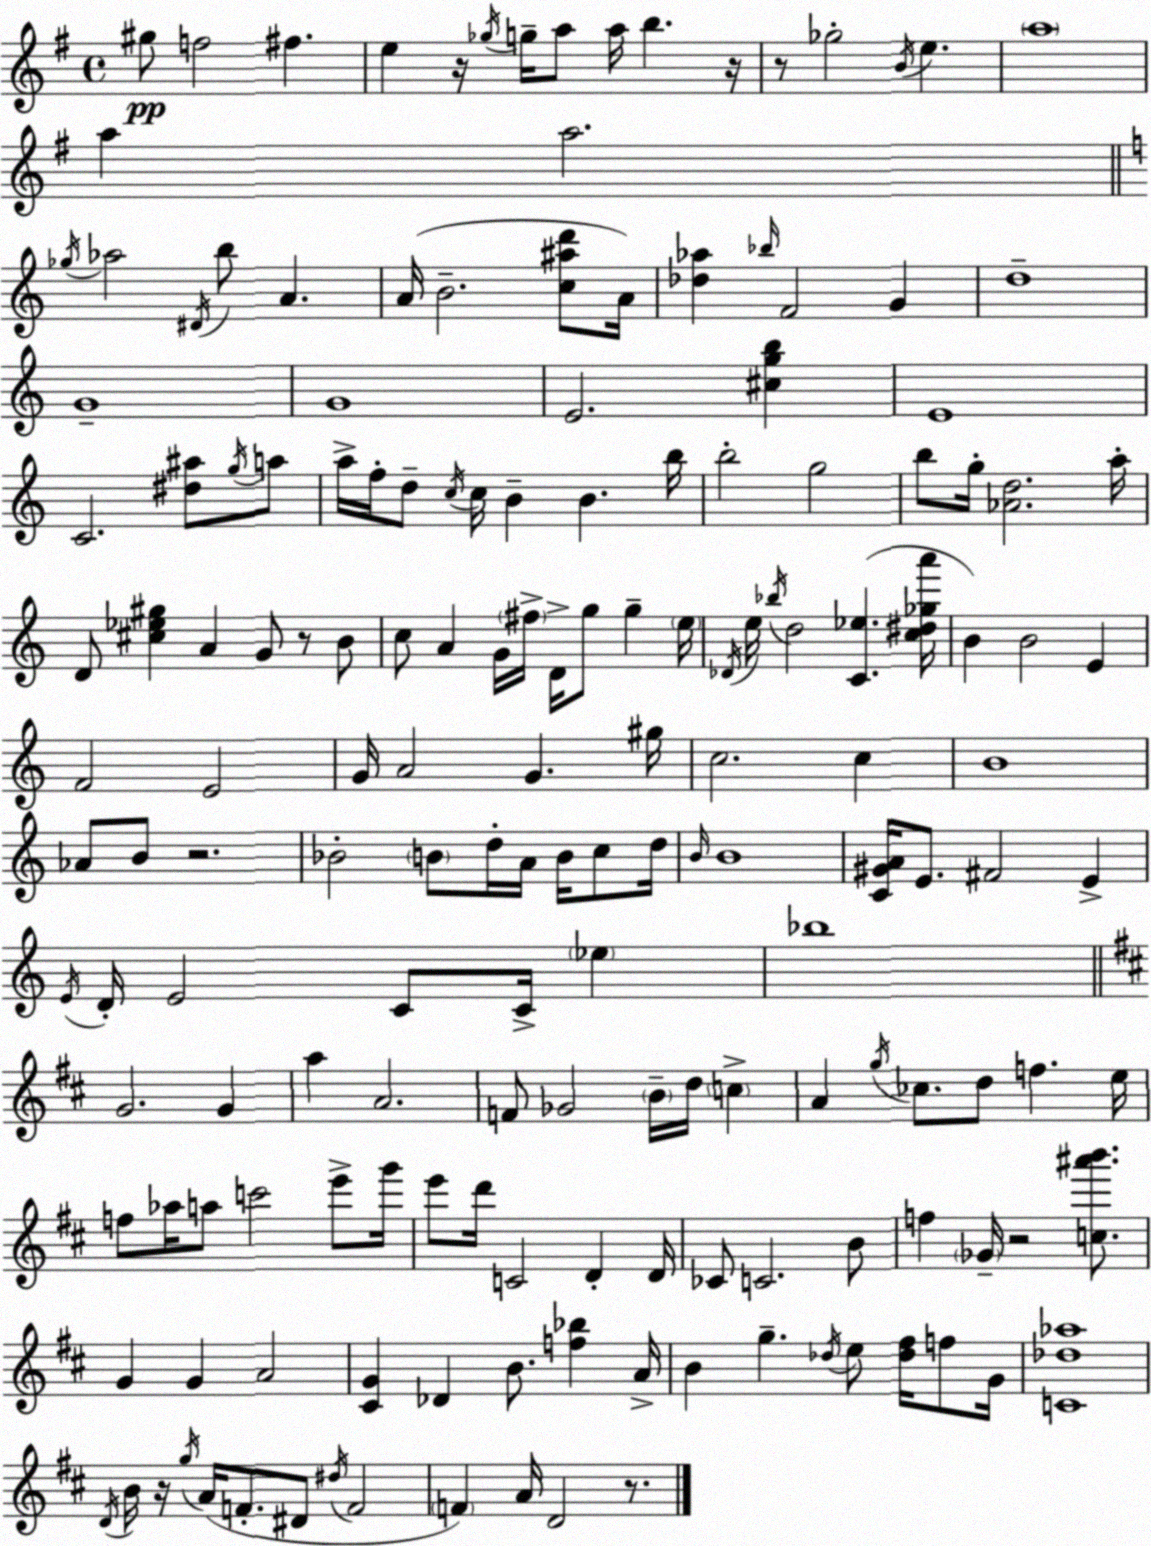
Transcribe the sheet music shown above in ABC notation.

X:1
T:
M:C
L:1/8
K:Em
!pp!^g =f4 ^f3 | e2 z/2 {/_g/2} !tenuto!=g/2 a a/2 b3 z/2 | z ._g4 {/B/2} e3 | a8 |
a2 a6 ||
K:Am
{/_g/2} _a4 {/^D/2} b =A3 | (A/2 !tenuto!B6 [c^ad'] =A/2) | [_d_a]2 {_b/2} F4 G2 | !tenuto!d8 |
!tenuto!G8 | G8 | E6 [^cgb]2 | E8 |
C6 [^d^a] {/g/2} =a | !accent!a/2 .f/2 !tenuto!d {/c/2} c/2 !tenuto!B2 B3 b/2 | .b4 g4 | b .g/2 [_Ad]6 .=a/2 |
D [^c_e^g]2 A2 =G z B | c A2 G/2 !accent!^f/2 !accent!D/2 g !tenuto!g2 e/2 | {/_D/2} e/2 {/_b/2} =d4 ([C_e]3 [c^d_ga']/2 | B2) B4 E2 |
F4 E4 | G/2 A4 G3 ^g/2 | c6 c2 | B8 |
_A B z6 | ._B4 =B .d/2 A/2 =B/2 c d/2 | {B/2} B8 | [C^GA]/2 E3/2 ^F4 !accent!E2 |
{/E/2} .D/2 E4 C !accent!C/2 _e2 | _b8 ||
K:D
G6 G2 | a2 A6 | =F _G4 !tenuto!B/2 d/2 !accent!=c2 | A2 {/g/2} _c3/2 d =f3 e/2 |
=f _a/2 =a =c'4 !accent!e' g'/2 | e' d'/2 =C4 .D2 D/2 | _C =C6 B | =f2 !tenuto!_G/2 z4 [=c^a'b']3/2 |
G2 G2 A4 | [CG]2 _D2 B3/2 [=f_b]2 !accent!A/2 | B2 !tenuto!g3 {/_d/2} e [_df]/2 =f G/2 | [=C_d_a]8 |
{/D/2} B/2 z/2 {/g/2} (A/2 .=F3/2 ^D {/^d/2} =F4 | =F2) A/2 D4 z3/2 |]